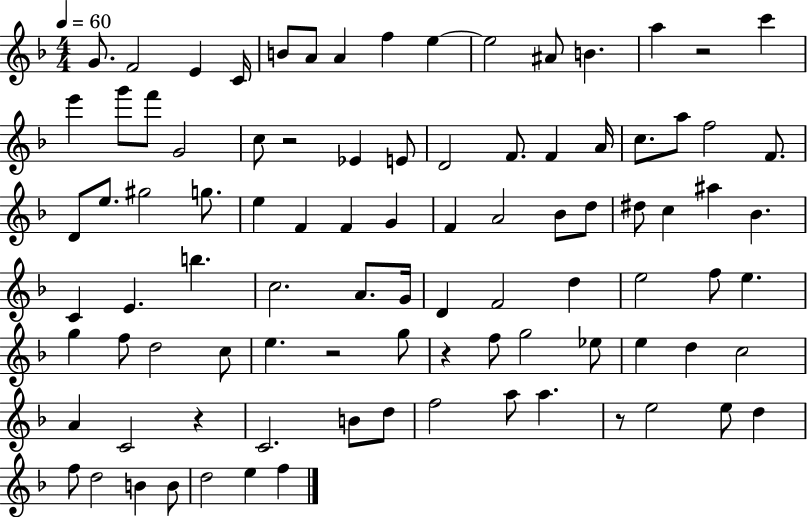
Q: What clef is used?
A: treble